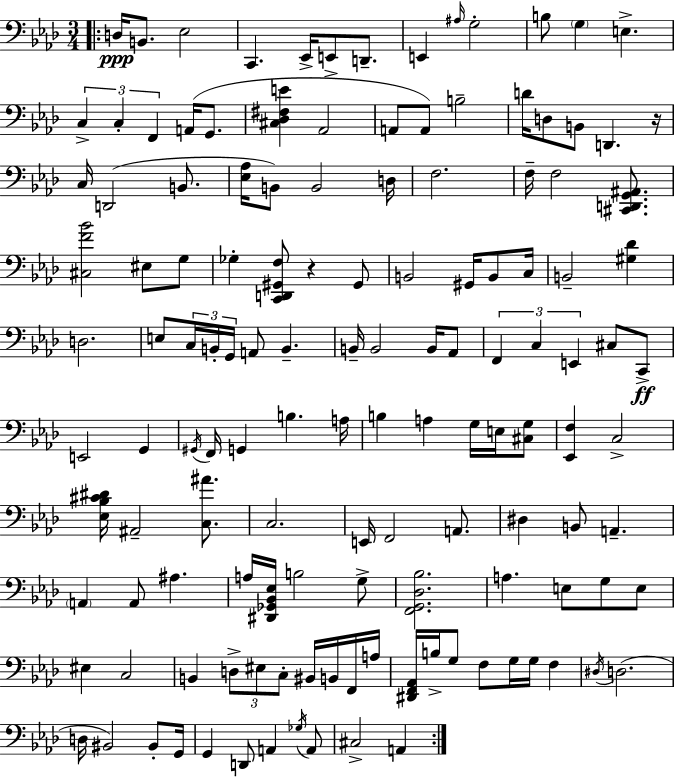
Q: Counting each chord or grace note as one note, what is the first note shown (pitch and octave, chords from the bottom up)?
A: D3